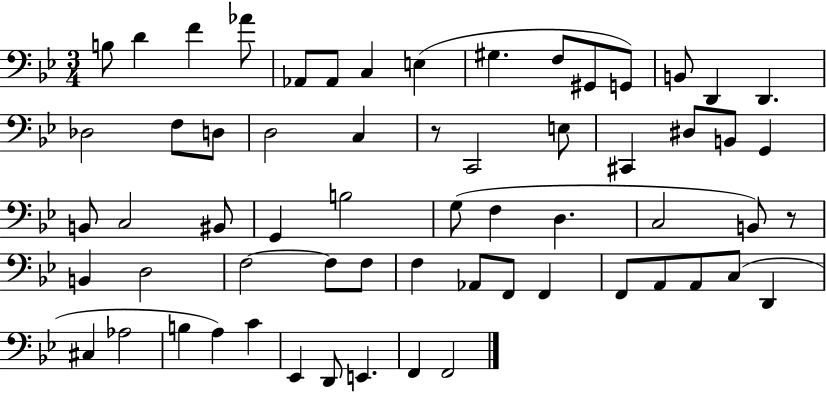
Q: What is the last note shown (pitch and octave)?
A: F2